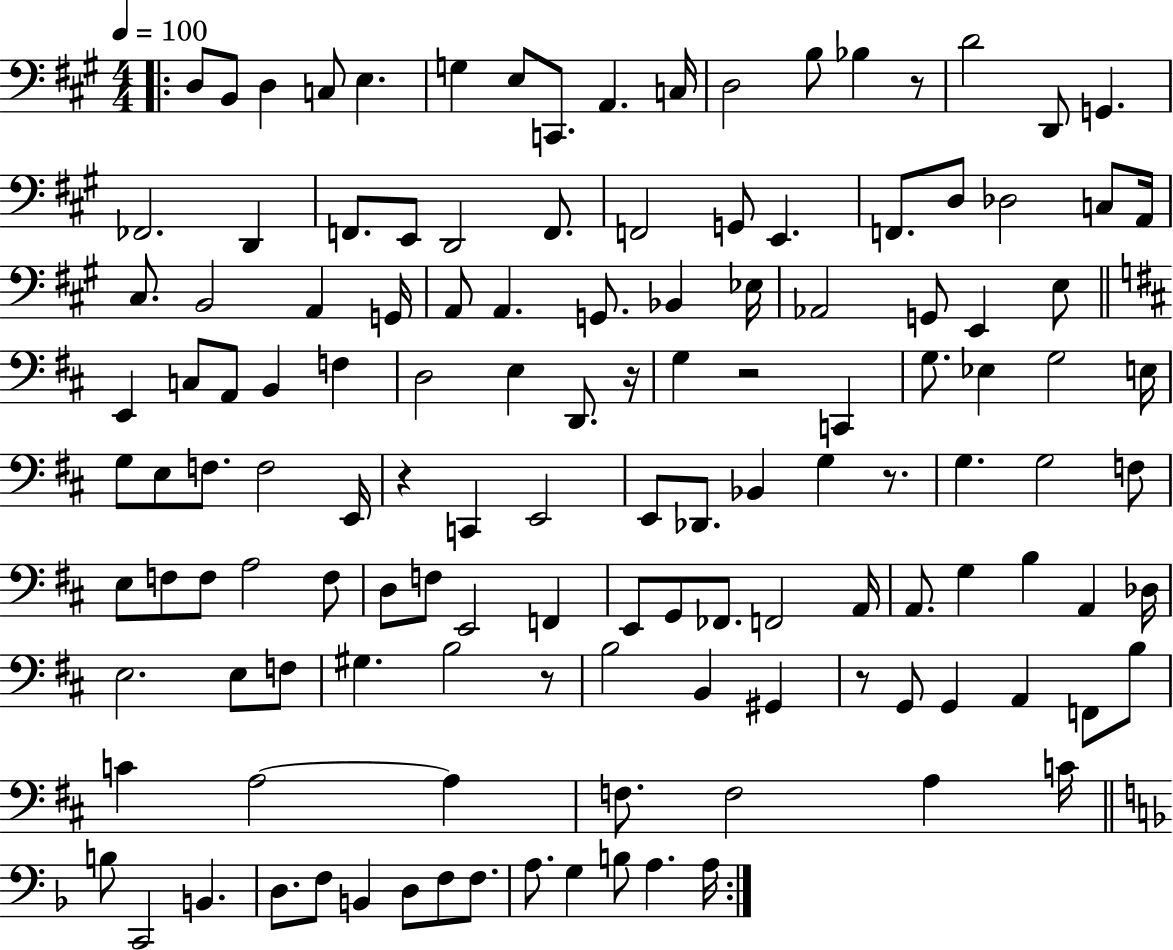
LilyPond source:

{
  \clef bass
  \numericTimeSignature
  \time 4/4
  \key a \major
  \tempo 4 = 100
  \repeat volta 2 { \bar ".|:" d8 b,8 d4 c8 e4. | g4 e8 c,8. a,4. c16 | d2 b8 bes4 r8 | d'2 d,8 g,4. | \break fes,2. d,4 | f,8. e,8 d,2 f,8. | f,2 g,8 e,4. | f,8. d8 des2 c8 a,16 | \break cis8. b,2 a,4 g,16 | a,8 a,4. g,8. bes,4 ees16 | aes,2 g,8 e,4 e8 | \bar "||" \break \key b \minor e,4 c8 a,8 b,4 f4 | d2 e4 d,8. r16 | g4 r2 c,4 | g8. ees4 g2 e16 | \break g8 e8 f8. f2 e,16 | r4 c,4 e,2 | e,8 des,8. bes,4 g4 r8. | g4. g2 f8 | \break e8 f8 f8 a2 f8 | d8 f8 e,2 f,4 | e,8 g,8 fes,8. f,2 a,16 | a,8. g4 b4 a,4 des16 | \break e2. e8 f8 | gis4. b2 r8 | b2 b,4 gis,4 | r8 g,8 g,4 a,4 f,8 b8 | \break c'4 a2~ a4 | f8. f2 a4 c'16 | \bar "||" \break \key f \major b8 c,2 b,4. | d8. f8 b,4 d8 f8 f8. | a8. g4 b8 a4. a16 | }
}